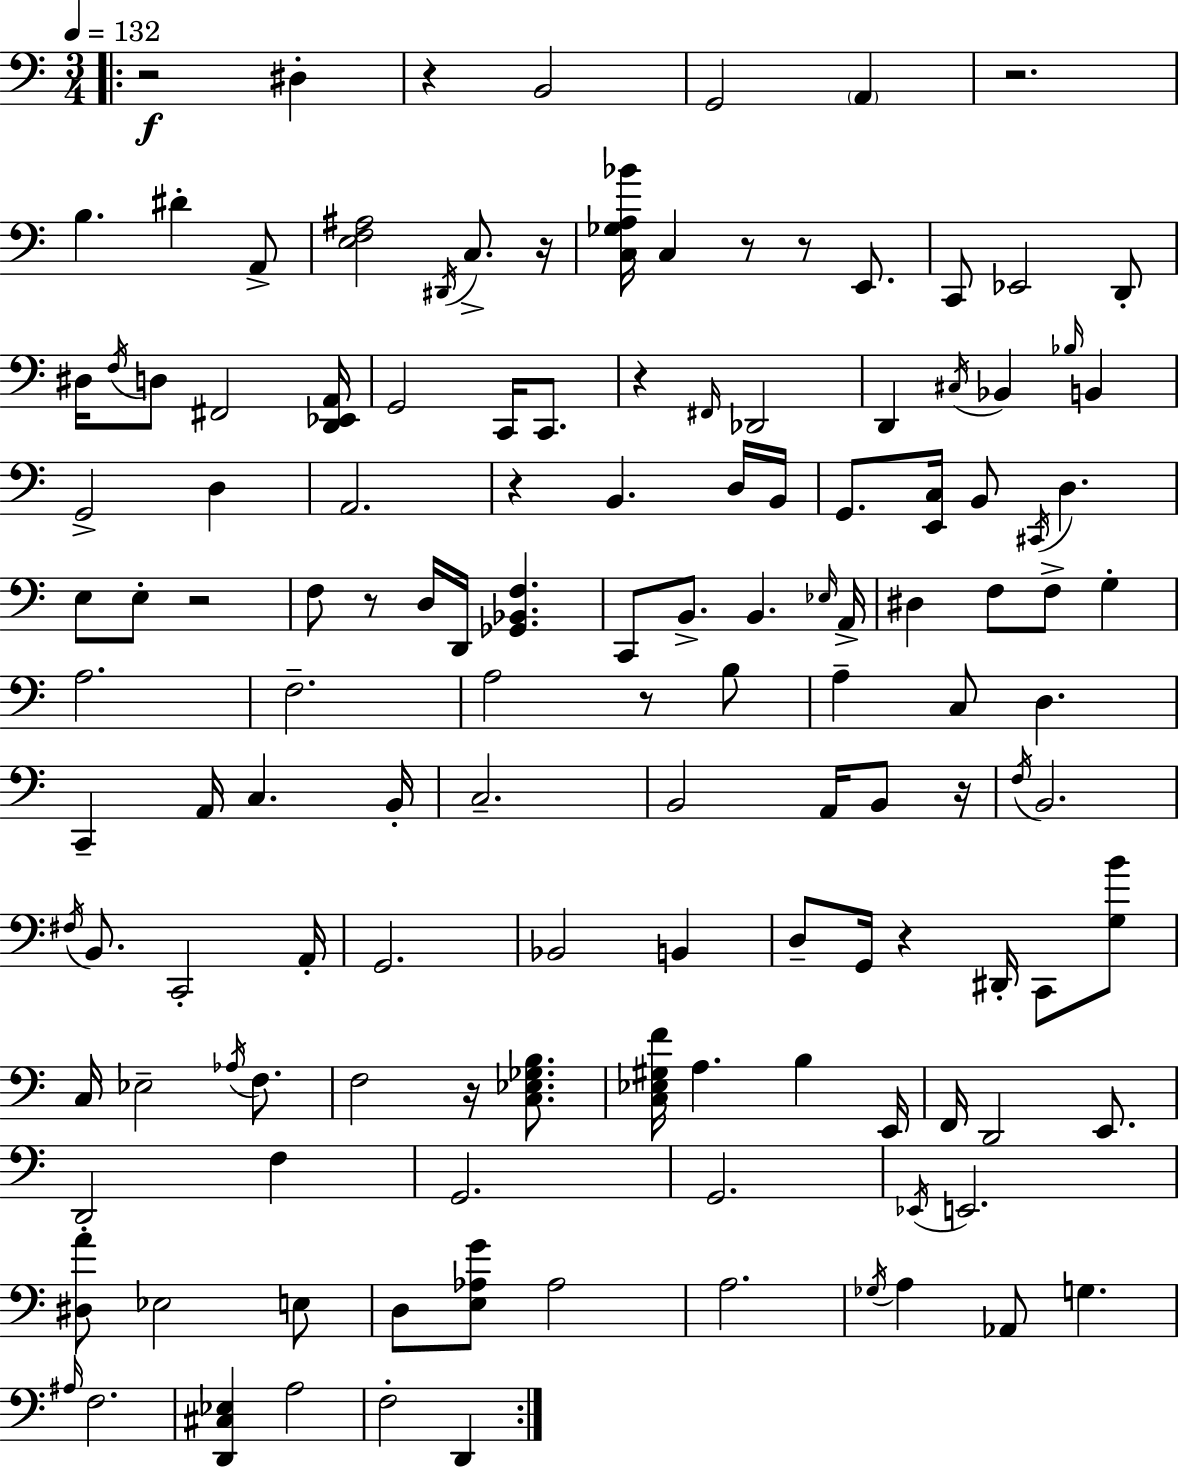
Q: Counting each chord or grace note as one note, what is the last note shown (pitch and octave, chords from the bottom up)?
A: D2